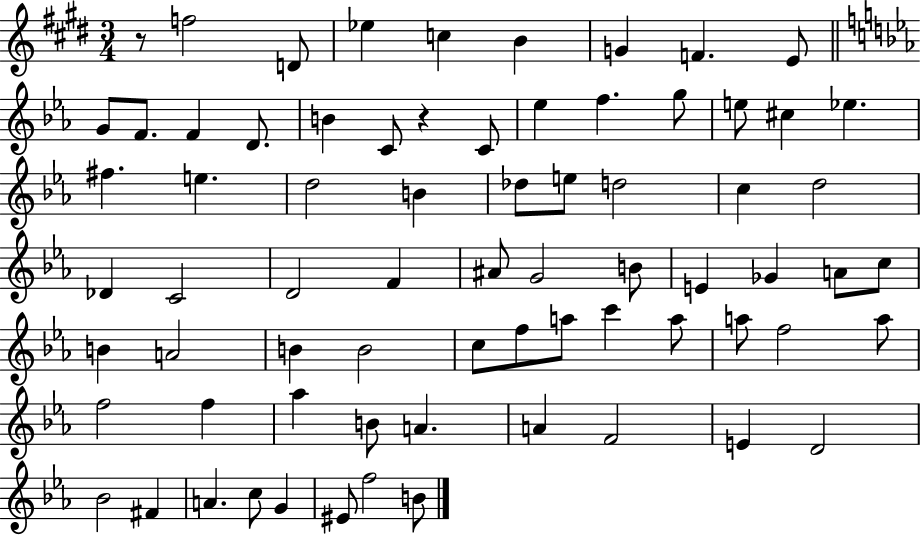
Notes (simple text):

R/e F5/h D4/e Eb5/q C5/q B4/q G4/q F4/q. E4/e G4/e F4/e. F4/q D4/e. B4/q C4/e R/q C4/e Eb5/q F5/q. G5/e E5/e C#5/q Eb5/q. F#5/q. E5/q. D5/h B4/q Db5/e E5/e D5/h C5/q D5/h Db4/q C4/h D4/h F4/q A#4/e G4/h B4/e E4/q Gb4/q A4/e C5/e B4/q A4/h B4/q B4/h C5/e F5/e A5/e C6/q A5/e A5/e F5/h A5/e F5/h F5/q Ab5/q B4/e A4/q. A4/q F4/h E4/q D4/h Bb4/h F#4/q A4/q. C5/e G4/q E#4/e F5/h B4/e